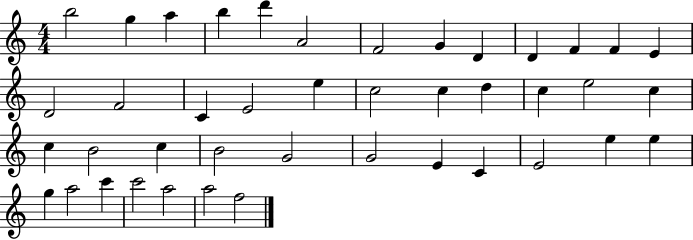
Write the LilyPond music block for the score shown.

{
  \clef treble
  \numericTimeSignature
  \time 4/4
  \key c \major
  b''2 g''4 a''4 | b''4 d'''4 a'2 | f'2 g'4 d'4 | d'4 f'4 f'4 e'4 | \break d'2 f'2 | c'4 e'2 e''4 | c''2 c''4 d''4 | c''4 e''2 c''4 | \break c''4 b'2 c''4 | b'2 g'2 | g'2 e'4 c'4 | e'2 e''4 e''4 | \break g''4 a''2 c'''4 | c'''2 a''2 | a''2 f''2 | \bar "|."
}